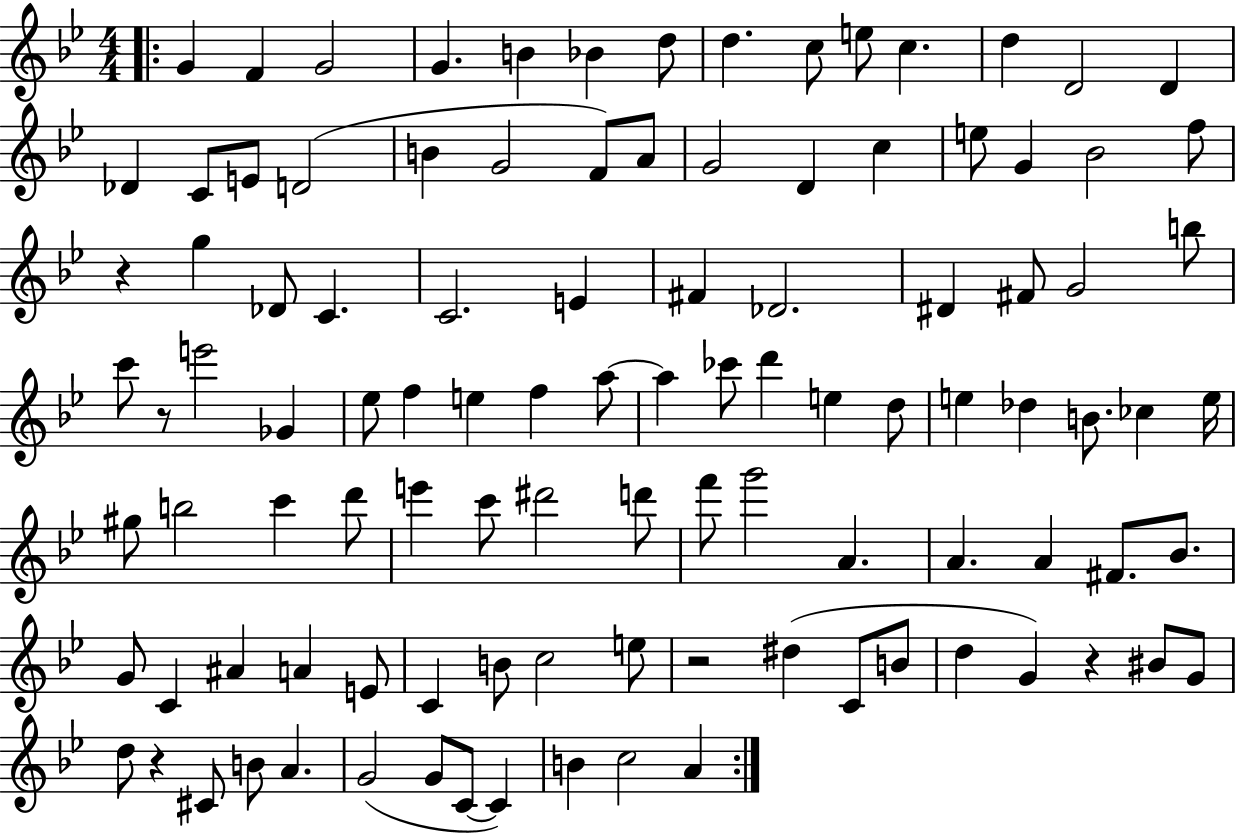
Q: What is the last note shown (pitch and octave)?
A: A4